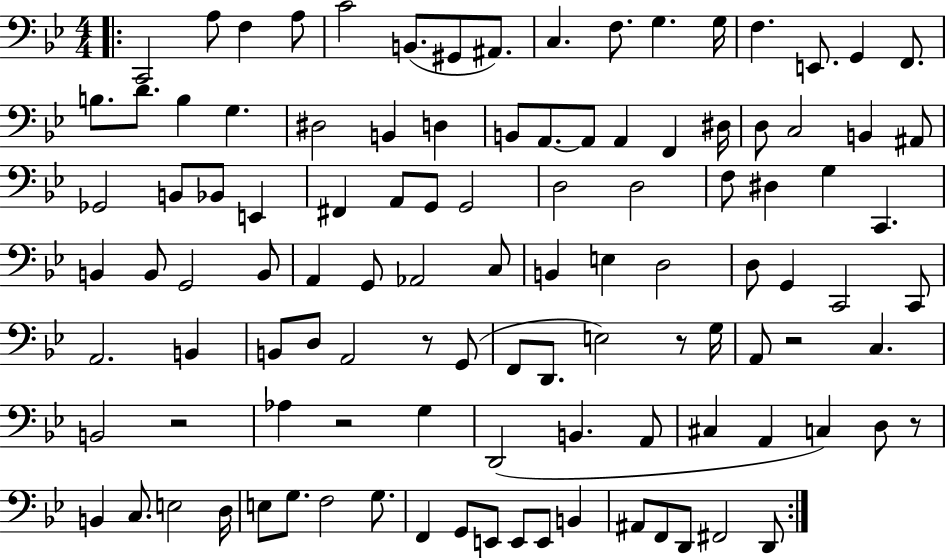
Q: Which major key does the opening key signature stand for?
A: Bb major